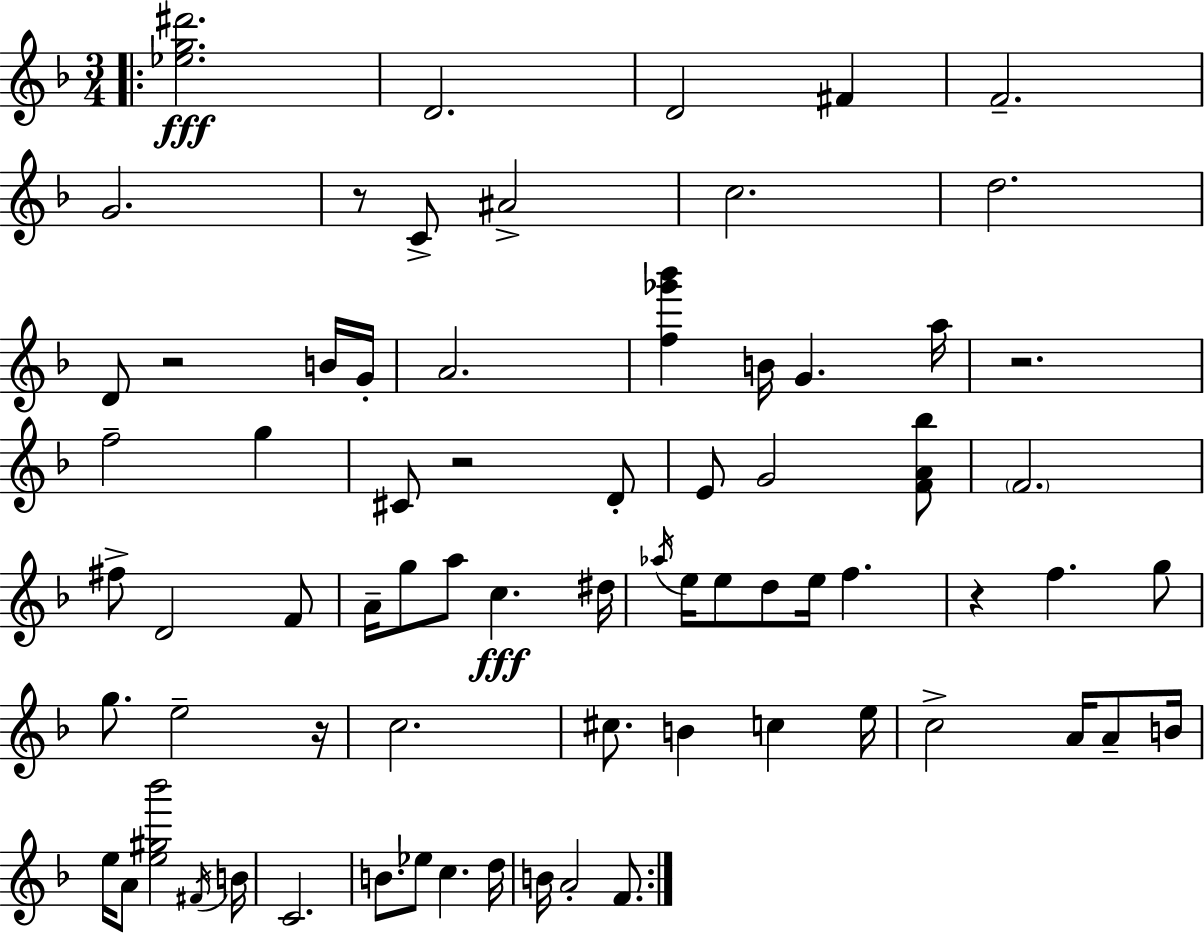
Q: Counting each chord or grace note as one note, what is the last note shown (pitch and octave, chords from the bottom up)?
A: F4